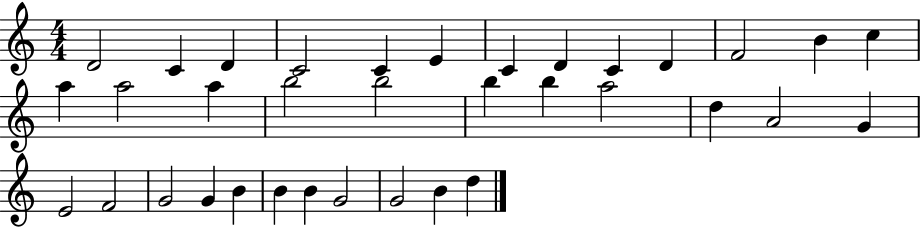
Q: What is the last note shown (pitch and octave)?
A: D5